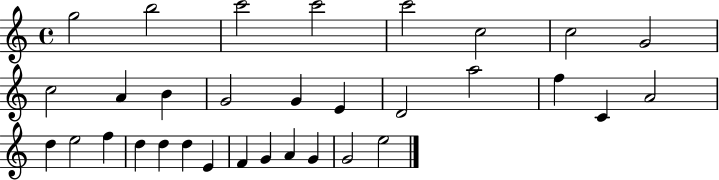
G5/h B5/h C6/h C6/h C6/h C5/h C5/h G4/h C5/h A4/q B4/q G4/h G4/q E4/q D4/h A5/h F5/q C4/q A4/h D5/q E5/h F5/q D5/q D5/q D5/q E4/q F4/q G4/q A4/q G4/q G4/h E5/h